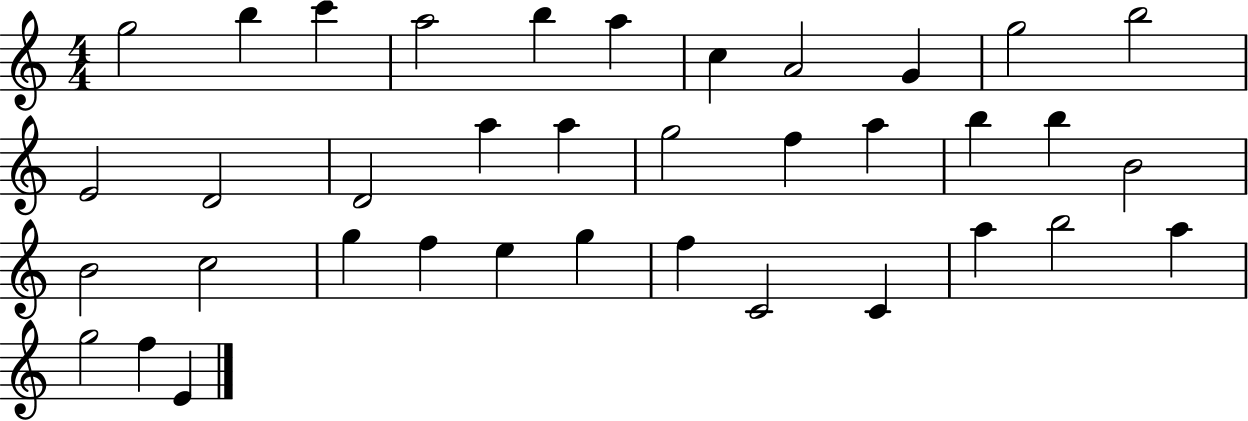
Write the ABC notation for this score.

X:1
T:
M:4/4
L:1/8
K:C
g4 b2 c'2 | a4 b2 a2 | c2 A4 G2 | g4 b4 |
E4 D4 | D4 a2 a2 | g4 f2 a2 | b2 b2 B4 |
B4 c4 | g2 f2 e2 g2 | f2 C4 C2 | a2 b4 a2 |
g4 f2 E2 |]